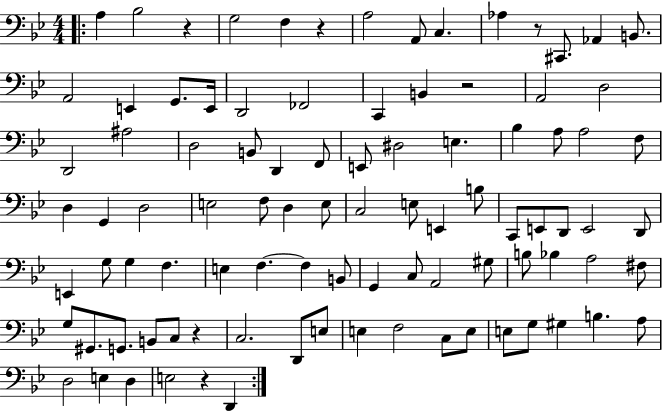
X:1
T:
M:4/4
L:1/8
K:Bb clef=bass
|: A,2 B,4 z2 | G,4 F,2 z2 | A,4 A,, C,3 | _A,2 z ^C,,3/2 _A,,2 =B,,3/2 |
A,,4 =E,,2 G,,3/2 =E,,/2 | D,,4 _F,,4 | C,,2 =B,,2 z4 | A,,4 D,4 |
D,,4 ^A,4 | D,4 =B,, D,,2 F,, | =E,, ^D,4 =E,3 | B,2 A, A,4 F, |
D,2 G,,2 D,4 | =E,4 F, D,2 =E, | C,4 =E, =E,,2 =B, | C,, =E,, D,, =E,,4 D,, |
=E,,2 G, G,2 F,3 | =E,2 F,3- F,2 =B,, | G,,2 C, A,,4 ^G, | =B, _B,2 A,4 ^F, |
G, ^G,,3/2 =G,,3/2 =B,, C, z2 | C,6 D,, =E, | =E,2 F,4 C, =E, | =E, G, ^G,2 =B,3 A, |
D,4 =E,2 D,2 | =E,4 z2 D,,2 :|